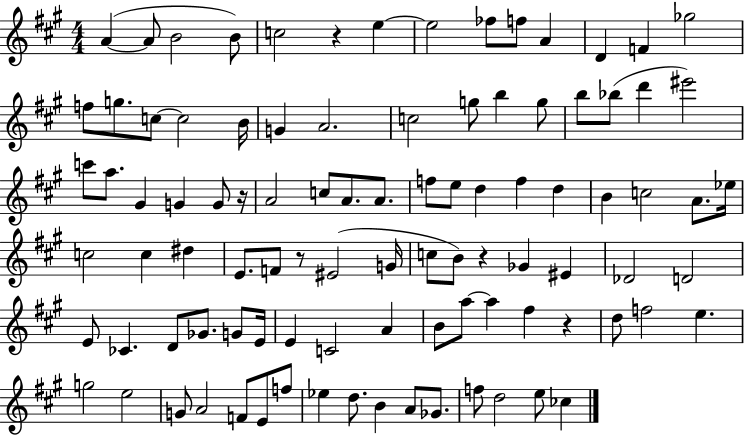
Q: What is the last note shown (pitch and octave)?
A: Cb5